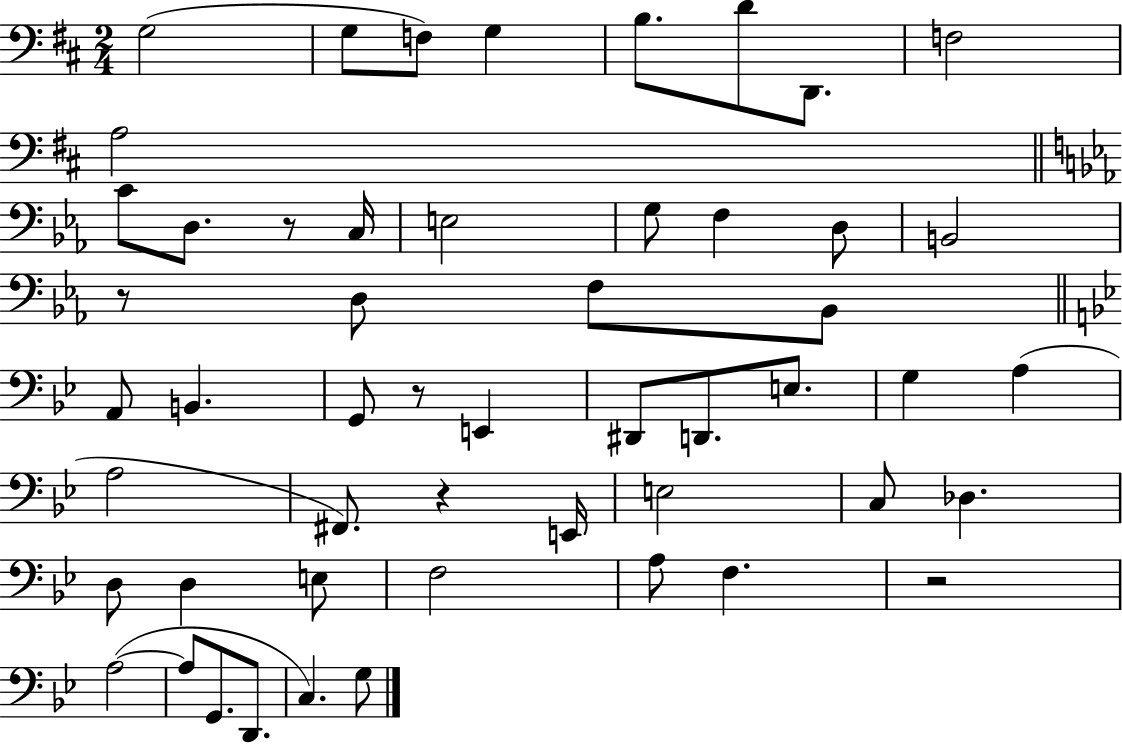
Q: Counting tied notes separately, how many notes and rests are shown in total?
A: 52